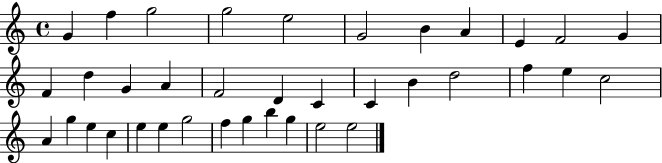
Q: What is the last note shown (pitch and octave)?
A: E5